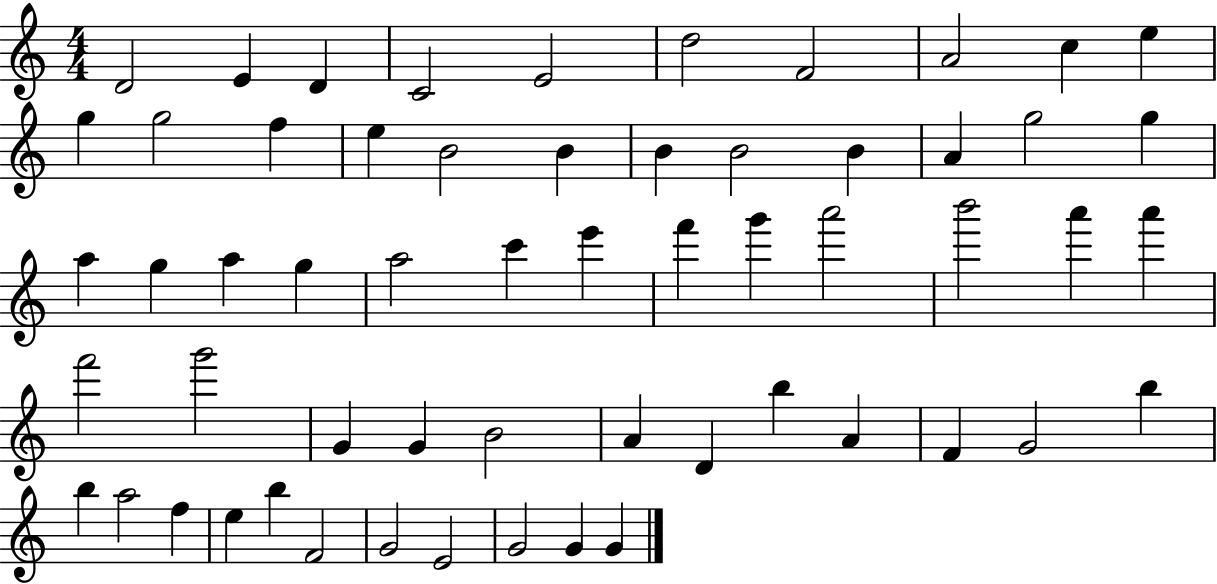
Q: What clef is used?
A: treble